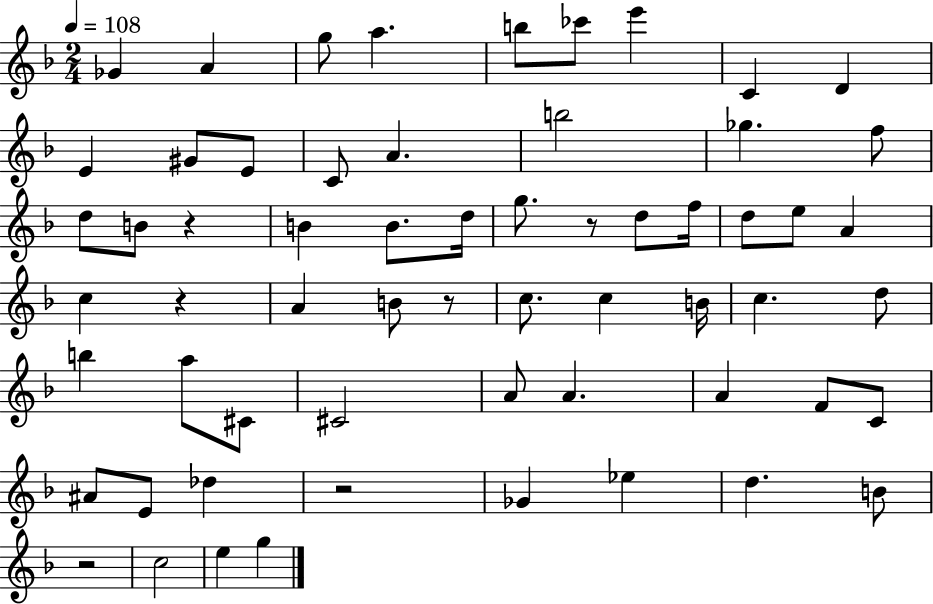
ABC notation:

X:1
T:
M:2/4
L:1/8
Q:1/4=108
K:F
_G2 A2 | g a3 | =b _c' e'2 | C2 D2 |
E2 ^G E | C A3 | =b4 | _g3 f |
d =B z2 | =B2 =B3/2 d/2 | g3/2 z d f/2 | d e A2 |
c2 z2 | A2 =B z | c3/2 c2 =B/2 | c3 d |
=b2 a ^C | ^C4 | A A3 | A2 F C |
^A E _d2 | z4 | _G2 _e2 | d3 =B |
z4 | c4 | e2 g2 |]